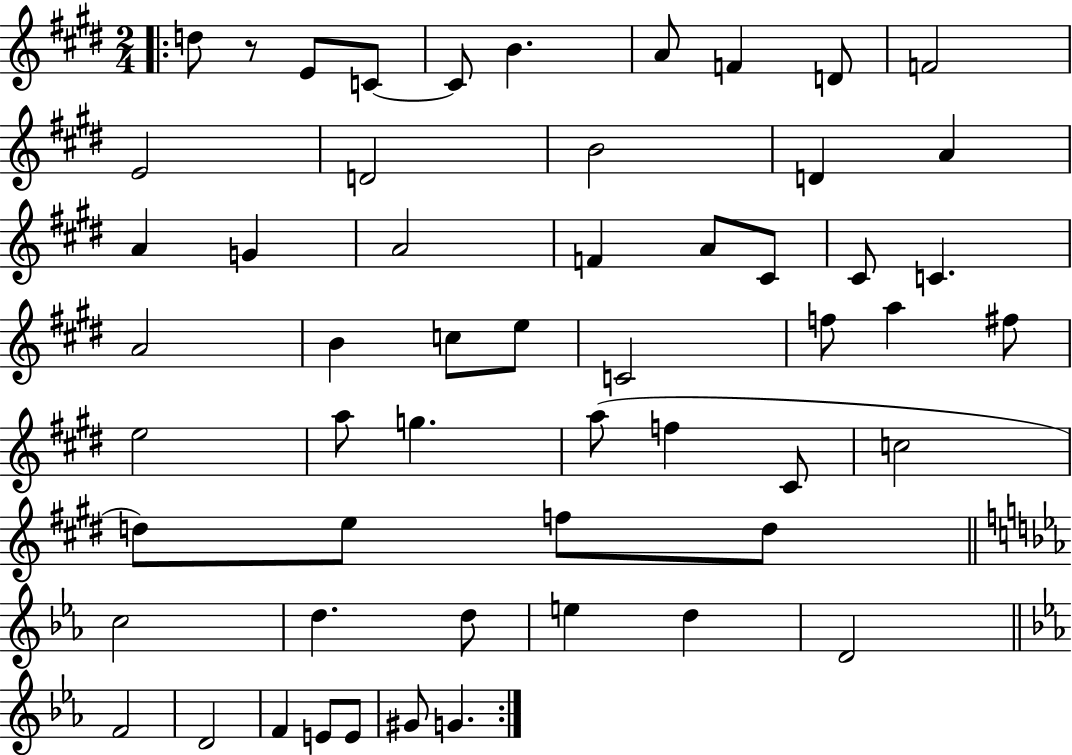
D5/e R/e E4/e C4/e C4/e B4/q. A4/e F4/q D4/e F4/h E4/h D4/h B4/h D4/q A4/q A4/q G4/q A4/h F4/q A4/e C#4/e C#4/e C4/q. A4/h B4/q C5/e E5/e C4/h F5/e A5/q F#5/e E5/h A5/e G5/q. A5/e F5/q C#4/e C5/h D5/e E5/e F5/e D5/e C5/h D5/q. D5/e E5/q D5/q D4/h F4/h D4/h F4/q E4/e E4/e G#4/e G4/q.